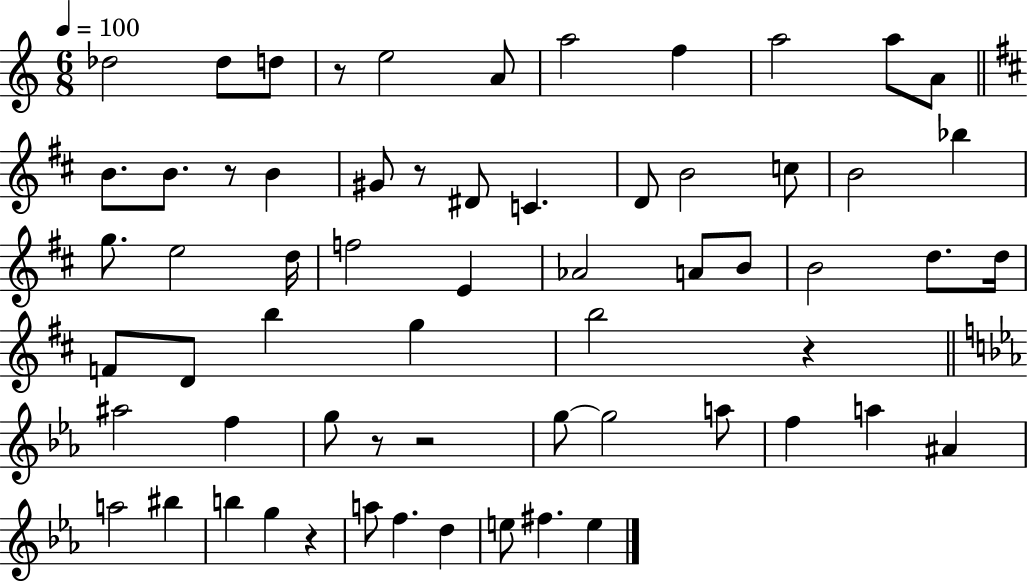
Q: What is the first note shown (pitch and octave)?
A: Db5